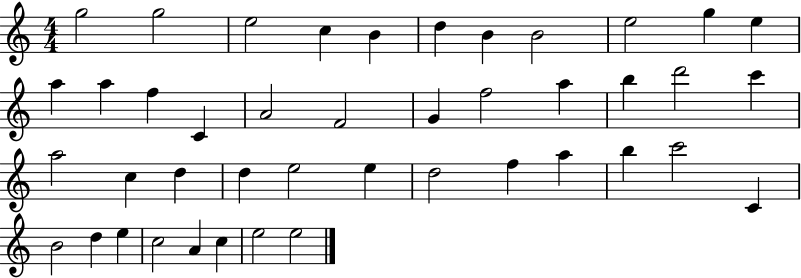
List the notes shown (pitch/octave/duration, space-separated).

G5/h G5/h E5/h C5/q B4/q D5/q B4/q B4/h E5/h G5/q E5/q A5/q A5/q F5/q C4/q A4/h F4/h G4/q F5/h A5/q B5/q D6/h C6/q A5/h C5/q D5/q D5/q E5/h E5/q D5/h F5/q A5/q B5/q C6/h C4/q B4/h D5/q E5/q C5/h A4/q C5/q E5/h E5/h